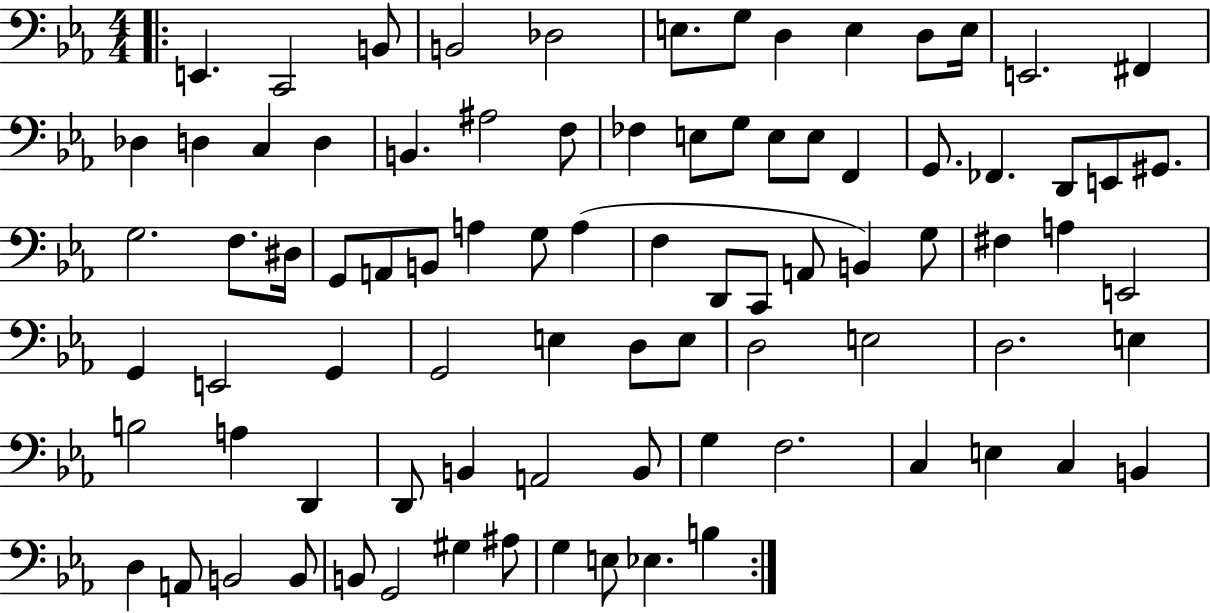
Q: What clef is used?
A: bass